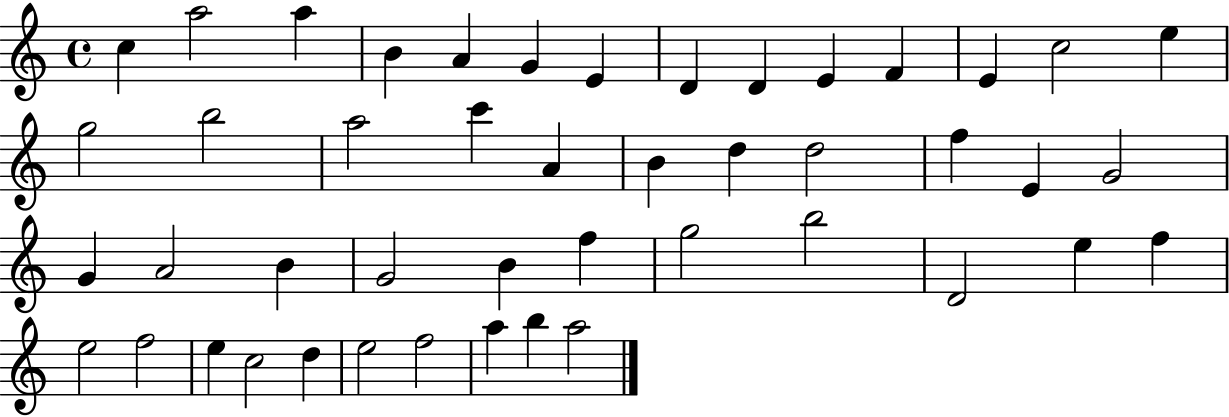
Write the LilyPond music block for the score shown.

{
  \clef treble
  \time 4/4
  \defaultTimeSignature
  \key c \major
  c''4 a''2 a''4 | b'4 a'4 g'4 e'4 | d'4 d'4 e'4 f'4 | e'4 c''2 e''4 | \break g''2 b''2 | a''2 c'''4 a'4 | b'4 d''4 d''2 | f''4 e'4 g'2 | \break g'4 a'2 b'4 | g'2 b'4 f''4 | g''2 b''2 | d'2 e''4 f''4 | \break e''2 f''2 | e''4 c''2 d''4 | e''2 f''2 | a''4 b''4 a''2 | \break \bar "|."
}